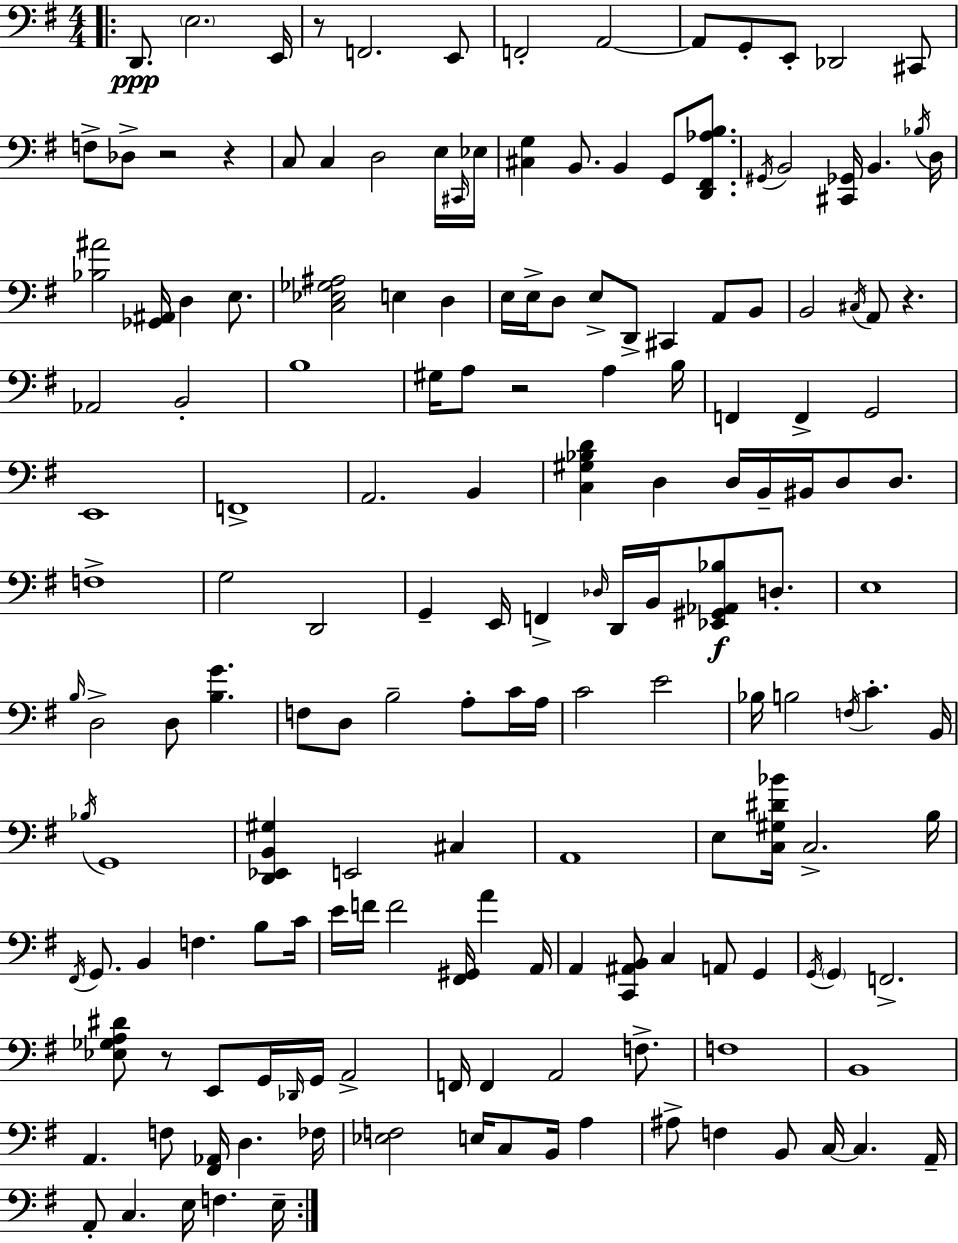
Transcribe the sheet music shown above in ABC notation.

X:1
T:
M:4/4
L:1/8
K:G clef=bass
|: !ppp!D,,3/2 E,6 E,,/2 | z =F,,6 E,, | .=F,,4 A,,4- | A,, .G,, .E,, _D,,4 ^C,, |
!accent!=F, !accent!_D, z4 z2 | C, C,2 D,4 E,/2 {^C,,/2} _E,/2 | [^C,G,]2 B,,3/2 B,,2 G,, [D,,F,,_A,B,]3/2 | {/^G,,/2} B,,4 [^C,,_G,,]/2 B,,3 {/_B,/2} D,/2 |
[_B,^A]4 [_G,,^A,,]/2 D,2 E,3/2 | [C,_E,_G,^A,]4 =E,2 D,2 | E,/2 !accent!E,/2 D, !accent!E, !accent!D,, ^C,,2 A,, B,, | B,,4 {/^C,/2} A,, z3 |
_A,,4 .B,,4 | B,8 | ^G,/2 A, z4 A,2 B,/2 | =F,,2 !accent!=F,,2 G,,4 |
E,,8 | !accent!=F,,8 | A,,6 B,,2 | [C,^G,_B,D]2 D,2 D,/2 !tenuto!=B,,/2 ^B,,/2 D, D,3/2 |
!accent!=F,8 | G,4 D,,4 | !tenuto!G,,2 E,,/2 !accent!=F,,2 {_D,/2} =D,,/2 B,,/2 !f![_E,,^G,,_A,,_B,] .=D,3/2 | E,8 |
{B,/2} !accent!D,4 D, [B,G]3 | =F, D, !tenuto!B,4 .A, C/2 A,/2 | C4 E4 | _B,/2 =B,4 {/=F,/2} .C3 =B,,/2 |
{/_B,/2} G,,8 | [D,,_E,,B,,^G,]2 =E,,4 ^C,2 | A,,8 | E, [C,^G,^D_B]/2 !accent!C,6 =B,/2 |
{/F,,/2} G,,3/2 B,,2 =F,3 B, C/2 | E/2 =F/2 =F4 [^F,,^G,,]/2 A2 A,,/2 | A,,2 [C,,^A,,B,,] C,2 =A,, G,,2 | {/G,,/2} G,,2 !accent!=F,,6 |
[_E,_G,A,^D] z =E,, =G,,/2 {_D,,/2} =G,,/2 !accent!A,,4 | =F,,/2 =F,,2 A,,4 !accent!=F,3/2 | =F,8 | B,,8 |
A,,3 =F, [^F,,_A,,]/2 D,3 _F,/2 | [_E,=F,]4 =E,/2 C, B,,/2 A,2 | !accent!^A, =F,2 B,, C,/2- C,3 !tenuto!=A,,/2 | .A,, C,3 E,/2 =F,3 !tenuto!E,/2 :|